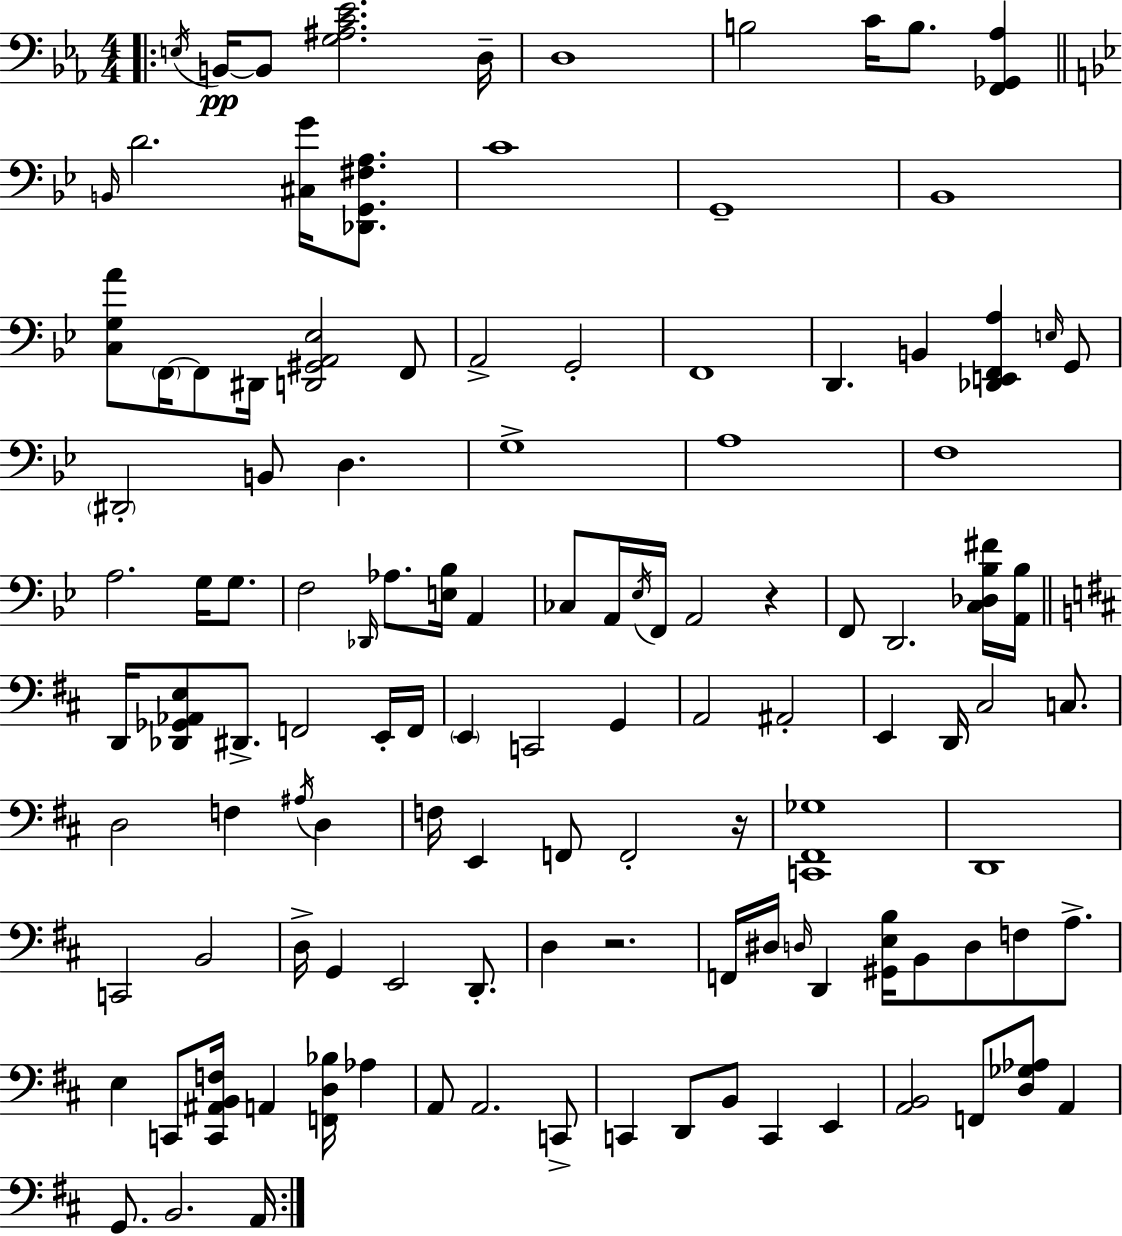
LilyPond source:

{
  \clef bass
  \numericTimeSignature
  \time 4/4
  \key c \minor
  \repeat volta 2 { \bar ".|:" \acciaccatura { e16 }\pp b,16~ b,8 <g ais c' ees'>2. d16-- | d1 | b2 c'16 b8. <f, ges, aes>4 | \bar "||" \break \key bes \major \grace { b,16 } d'2. <cis g'>16 <des, g, fis a>8. | c'1 | g,1-- | bes,1 | \break <c g a'>8 \parenthesize f,16~ f,8 dis,16 <d, gis, a, ees>2 f,8 | a,2-> g,2-. | f,1 | d,4. b,4 <des, e, f, a>4 \grace { e16 } g,8 | \break \parenthesize dis,2-. b,8 d4. | g1-> | a1 | f1 | \break a2. g16 g8. | f2 \grace { des,16 } aes8. <e bes>16 a,4 | ces8 a,16 \acciaccatura { ees16 } f,16 a,2 r4 | f,8 d,2. <c des bes fis'>16 <a, bes>16 | \break \bar "||" \break \key d \major d,16 <des, ges, aes, e>8 dis,8.-> f,2 e,16-. f,16 | \parenthesize e,4 c,2 g,4 | a,2 ais,2-. | e,4 d,16 cis2 c8. | \break d2 f4 \acciaccatura { ais16 } d4 | f16 e,4 f,8 f,2-. r16 | <c, fis, ges>1 | d,1 | \break c,2 b,2 | d16-> g,4 e,2 d,8.-. | d4 r2. | f,16 dis16 \grace { d16 } d,4 <gis, e b>16 b,8 d8 f8 a8.-> | \break e4 c,8 <c, ais, b, f>16 a,4 <f, d bes>16 aes4 | a,8 a,2. c,8-> | c,4 d,8 b,8 c,4 e,4 | <a, b,>2 f,8 <d ges aes>8 a,4 | \break g,8. b,2. a,16 | }
}